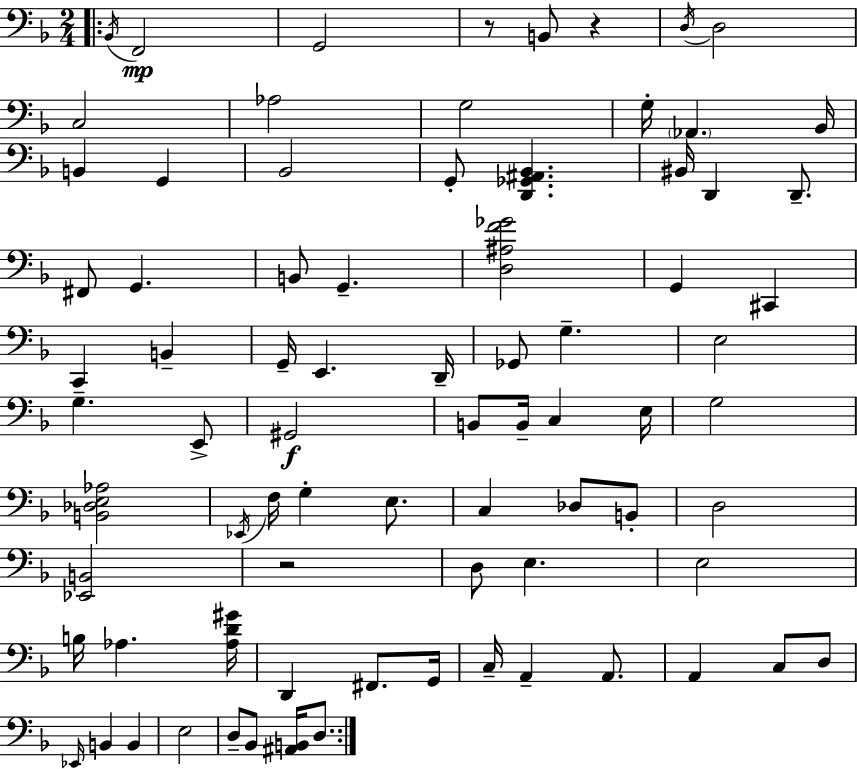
{Bb2/s} F2/h G2/h R/e B2/e R/q {D3/s} D3/h C3/h Ab3/h G3/h G3/s Ab2/q. Bb2/s B2/q G2/q Bb2/h G2/e [D2,Gb2,A#2,Bb2]/q. B#2/s D2/q D2/e. F#2/e G2/q. B2/e G2/q. [D3,A#3,F4,Gb4]/h G2/q C#2/q C2/q B2/q G2/s E2/q. D2/s Gb2/e G3/q. E3/h G3/q. E2/e G#2/h B2/e B2/s C3/q E3/s G3/h [B2,Db3,E3,Ab3]/h {Eb2/s} F3/s G3/q E3/e. C3/q Db3/e B2/e D3/h [Eb2,B2]/h R/h D3/e E3/q. E3/h B3/s Ab3/q. [Ab3,D4,G#4]/s D2/q F#2/e. G2/s C3/s A2/q A2/e. A2/q C3/e D3/e {Eb2/s} B2/q B2/q E3/h D3/e Bb2/e [A#2,B2]/s D3/e.